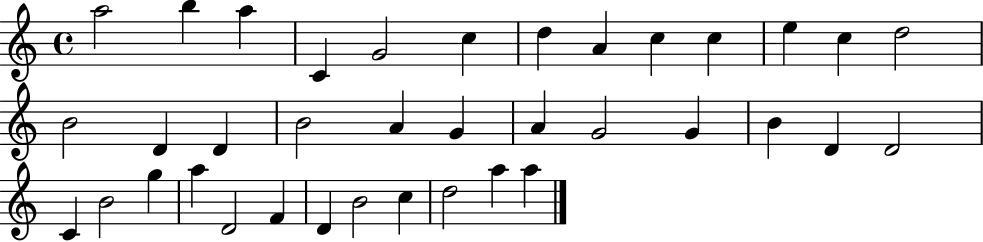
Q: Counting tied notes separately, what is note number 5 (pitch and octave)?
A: G4